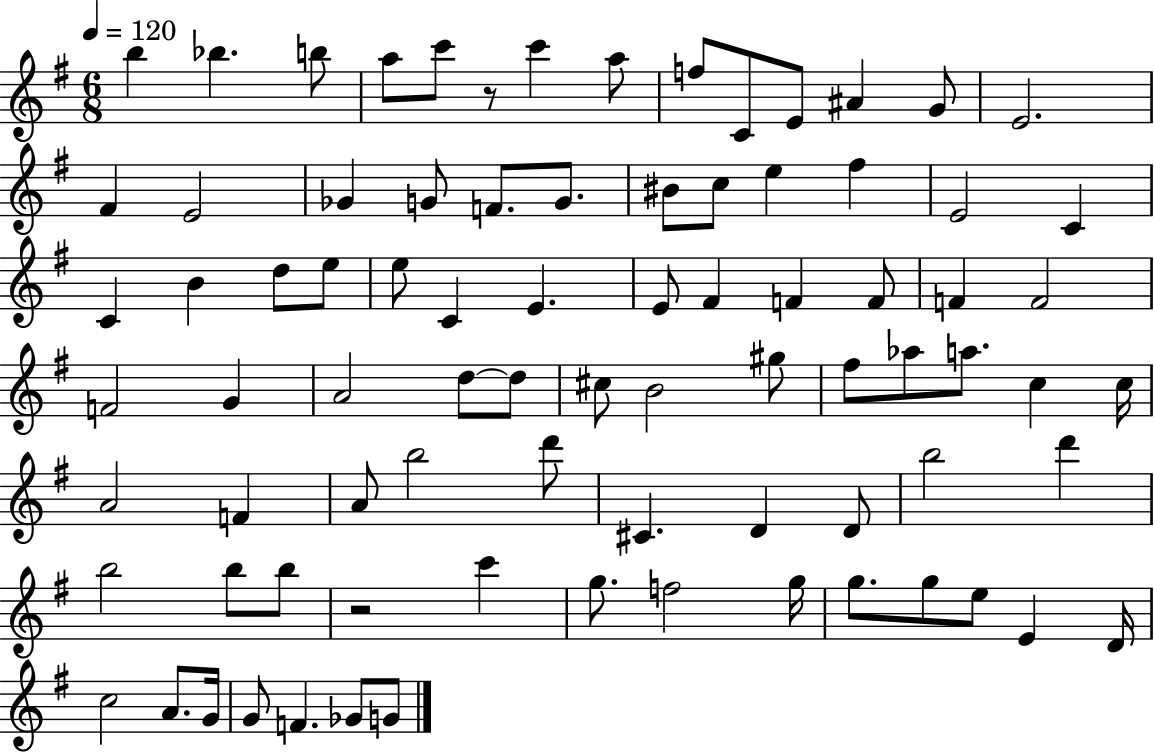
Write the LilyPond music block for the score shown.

{
  \clef treble
  \numericTimeSignature
  \time 6/8
  \key g \major
  \tempo 4 = 120
  b''4 bes''4. b''8 | a''8 c'''8 r8 c'''4 a''8 | f''8 c'8 e'8 ais'4 g'8 | e'2. | \break fis'4 e'2 | ges'4 g'8 f'8. g'8. | bis'8 c''8 e''4 fis''4 | e'2 c'4 | \break c'4 b'4 d''8 e''8 | e''8 c'4 e'4. | e'8 fis'4 f'4 f'8 | f'4 f'2 | \break f'2 g'4 | a'2 d''8~ d''8 | cis''8 b'2 gis''8 | fis''8 aes''8 a''8. c''4 c''16 | \break a'2 f'4 | a'8 b''2 d'''8 | cis'4. d'4 d'8 | b''2 d'''4 | \break b''2 b''8 b''8 | r2 c'''4 | g''8. f''2 g''16 | g''8. g''8 e''8 e'4 d'16 | \break c''2 a'8. g'16 | g'8 f'4. ges'8 g'8 | \bar "|."
}